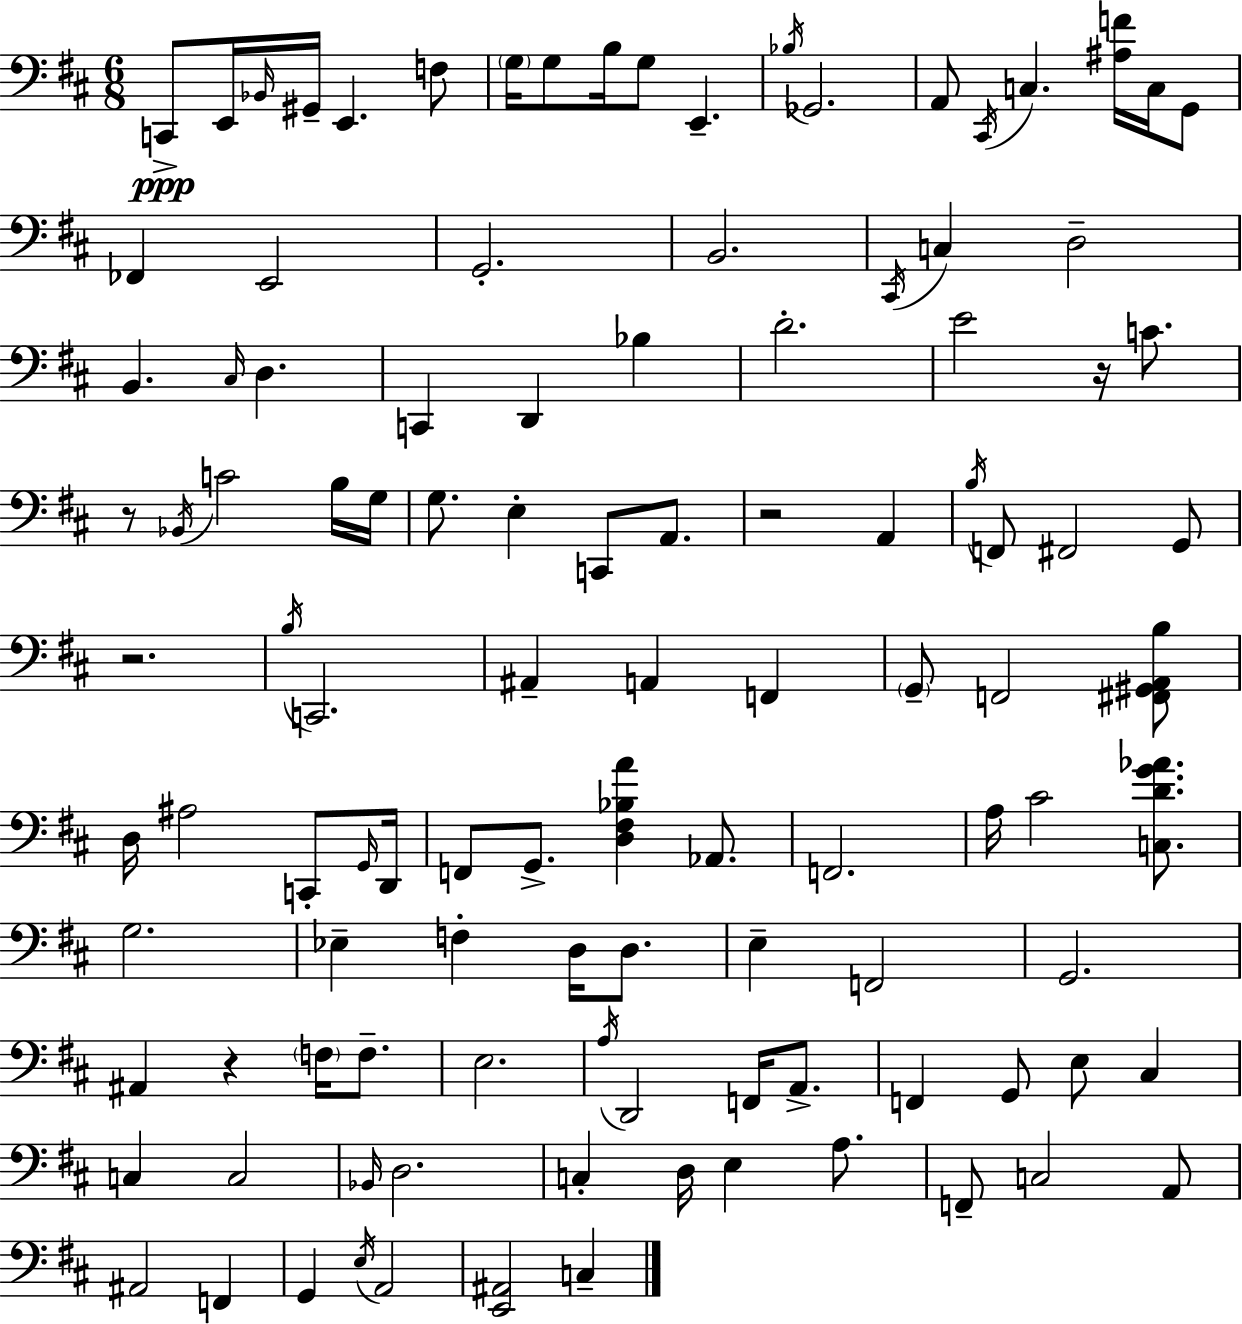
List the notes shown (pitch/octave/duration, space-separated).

C2/e E2/s {Bb2/s} G#2/s E2/q. F3/e G3/s G3/e B3/s G3/e E2/q. {Bb3/s} Gb2/h. A2/e {C#2/s} C3/q. [A#3,F4]/s C3/s G2/e Fb2/q E2/h G2/h. B2/h. {C#2/s} C3/q D3/h B2/q. {C#3/s} D3/q. C2/q D2/q Bb3/q D4/h. E4/h R/s C4/e. R/e {Bb2/s} C4/h B3/s G3/s G3/e. E3/q C2/e A2/e. R/h A2/q {B3/s} F2/e F#2/h G2/e R/h. {B3/s} C2/h. A#2/q A2/q F2/q G2/e F2/h [F#2,G#2,A2,B3]/e D3/s A#3/h C2/e {G2/s} D2/s F2/e G2/e. [D3,F#3,Bb3,A4]/q Ab2/e. F2/h. A3/s C#4/h [C3,D4,G4,Ab4]/e. G3/h. Eb3/q F3/q D3/s D3/e. E3/q F2/h G2/h. A#2/q R/q F3/s F3/e. E3/h. {A3/s} D2/h F2/s A2/e. F2/q G2/e E3/e C#3/q C3/q C3/h {Bb2/s} D3/h. C3/q D3/s E3/q A3/e. F2/e C3/h A2/e A#2/h F2/q G2/q {E3/s} A2/h [E2,A#2]/h C3/q